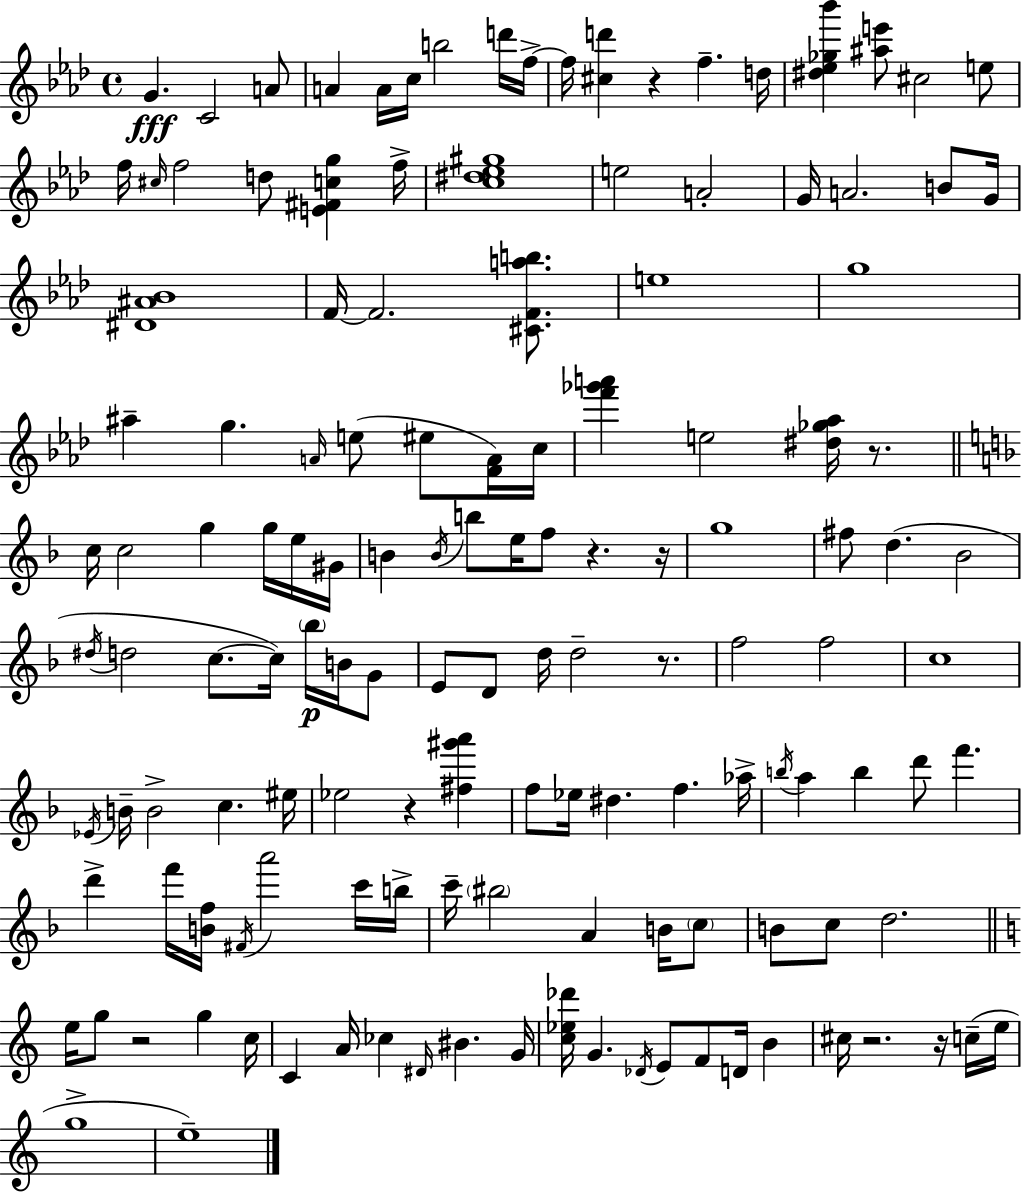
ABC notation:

X:1
T:
M:C
L:1/8
K:Ab
!fff!G3 C4 =A | =A2 =A/2 c/2 =b4 =d'/2 !accent!f/2- | f/2 [^c=d']2 z2 !tenuto!f3 =d/2 | [^de_gb']2 [^a=e'] ^c4 =e |
f/2 {^c/2} f4 =d [=E^F=cg]2 !accent!=f/2 | [c^de^g]8 | =e4 .=A4 | G/2 =A6 =B G/2 |
[^D^AB]8 | F/2- F6 [^CF=a=b]3/2 | =e8 | g8 |
!tenuto!^a2 g3 {=A/2} (=e ^e [F=A]/2) c/2 | [f'_g'=a']2 =e4 [^d_g_a]/2 z3/2 ||
K:F
c/2 c4 g2 g/2 e/2 ^G/2 | =B2 {/=B/2} =b e/2 f z3 z/2 | g8 | ^f (d3 B4 |
{/^d/2} =d4 c3/2- c/2) !p!b/2 =B/2 G | E D d/2 !tenuto!d4 z3/2 | f4 f4 | c8 |
{/_E/2} !tenuto!=B/2 !accent!=B4 c3 ^e/2 | _e4 z2 [^f^g'a']2 | f _e/2 ^d3 f3 !accent!_a/2 | {/=b/2} a2 =b2 d' f'3 |
!accent!d'2 f'/2 [=Bf]/2 {/^F/2} a'4 c'/2 !accent!=b/2 | !tenuto!c'/2 ^b4 A2 =B/2 c | =B c d6 ||
K:Am
e/2 g z4 g2 c/2 | C2 A/2 _c2 {^D/2} ^B3 G/2 | [c_e_d']/2 G3 {/_D/2} =E F =D/2 B2 | ^c/2 z6 z/2 (!tenuto!=c/2 e/2 |
!accent!g8 | !tenuto!e8) |]